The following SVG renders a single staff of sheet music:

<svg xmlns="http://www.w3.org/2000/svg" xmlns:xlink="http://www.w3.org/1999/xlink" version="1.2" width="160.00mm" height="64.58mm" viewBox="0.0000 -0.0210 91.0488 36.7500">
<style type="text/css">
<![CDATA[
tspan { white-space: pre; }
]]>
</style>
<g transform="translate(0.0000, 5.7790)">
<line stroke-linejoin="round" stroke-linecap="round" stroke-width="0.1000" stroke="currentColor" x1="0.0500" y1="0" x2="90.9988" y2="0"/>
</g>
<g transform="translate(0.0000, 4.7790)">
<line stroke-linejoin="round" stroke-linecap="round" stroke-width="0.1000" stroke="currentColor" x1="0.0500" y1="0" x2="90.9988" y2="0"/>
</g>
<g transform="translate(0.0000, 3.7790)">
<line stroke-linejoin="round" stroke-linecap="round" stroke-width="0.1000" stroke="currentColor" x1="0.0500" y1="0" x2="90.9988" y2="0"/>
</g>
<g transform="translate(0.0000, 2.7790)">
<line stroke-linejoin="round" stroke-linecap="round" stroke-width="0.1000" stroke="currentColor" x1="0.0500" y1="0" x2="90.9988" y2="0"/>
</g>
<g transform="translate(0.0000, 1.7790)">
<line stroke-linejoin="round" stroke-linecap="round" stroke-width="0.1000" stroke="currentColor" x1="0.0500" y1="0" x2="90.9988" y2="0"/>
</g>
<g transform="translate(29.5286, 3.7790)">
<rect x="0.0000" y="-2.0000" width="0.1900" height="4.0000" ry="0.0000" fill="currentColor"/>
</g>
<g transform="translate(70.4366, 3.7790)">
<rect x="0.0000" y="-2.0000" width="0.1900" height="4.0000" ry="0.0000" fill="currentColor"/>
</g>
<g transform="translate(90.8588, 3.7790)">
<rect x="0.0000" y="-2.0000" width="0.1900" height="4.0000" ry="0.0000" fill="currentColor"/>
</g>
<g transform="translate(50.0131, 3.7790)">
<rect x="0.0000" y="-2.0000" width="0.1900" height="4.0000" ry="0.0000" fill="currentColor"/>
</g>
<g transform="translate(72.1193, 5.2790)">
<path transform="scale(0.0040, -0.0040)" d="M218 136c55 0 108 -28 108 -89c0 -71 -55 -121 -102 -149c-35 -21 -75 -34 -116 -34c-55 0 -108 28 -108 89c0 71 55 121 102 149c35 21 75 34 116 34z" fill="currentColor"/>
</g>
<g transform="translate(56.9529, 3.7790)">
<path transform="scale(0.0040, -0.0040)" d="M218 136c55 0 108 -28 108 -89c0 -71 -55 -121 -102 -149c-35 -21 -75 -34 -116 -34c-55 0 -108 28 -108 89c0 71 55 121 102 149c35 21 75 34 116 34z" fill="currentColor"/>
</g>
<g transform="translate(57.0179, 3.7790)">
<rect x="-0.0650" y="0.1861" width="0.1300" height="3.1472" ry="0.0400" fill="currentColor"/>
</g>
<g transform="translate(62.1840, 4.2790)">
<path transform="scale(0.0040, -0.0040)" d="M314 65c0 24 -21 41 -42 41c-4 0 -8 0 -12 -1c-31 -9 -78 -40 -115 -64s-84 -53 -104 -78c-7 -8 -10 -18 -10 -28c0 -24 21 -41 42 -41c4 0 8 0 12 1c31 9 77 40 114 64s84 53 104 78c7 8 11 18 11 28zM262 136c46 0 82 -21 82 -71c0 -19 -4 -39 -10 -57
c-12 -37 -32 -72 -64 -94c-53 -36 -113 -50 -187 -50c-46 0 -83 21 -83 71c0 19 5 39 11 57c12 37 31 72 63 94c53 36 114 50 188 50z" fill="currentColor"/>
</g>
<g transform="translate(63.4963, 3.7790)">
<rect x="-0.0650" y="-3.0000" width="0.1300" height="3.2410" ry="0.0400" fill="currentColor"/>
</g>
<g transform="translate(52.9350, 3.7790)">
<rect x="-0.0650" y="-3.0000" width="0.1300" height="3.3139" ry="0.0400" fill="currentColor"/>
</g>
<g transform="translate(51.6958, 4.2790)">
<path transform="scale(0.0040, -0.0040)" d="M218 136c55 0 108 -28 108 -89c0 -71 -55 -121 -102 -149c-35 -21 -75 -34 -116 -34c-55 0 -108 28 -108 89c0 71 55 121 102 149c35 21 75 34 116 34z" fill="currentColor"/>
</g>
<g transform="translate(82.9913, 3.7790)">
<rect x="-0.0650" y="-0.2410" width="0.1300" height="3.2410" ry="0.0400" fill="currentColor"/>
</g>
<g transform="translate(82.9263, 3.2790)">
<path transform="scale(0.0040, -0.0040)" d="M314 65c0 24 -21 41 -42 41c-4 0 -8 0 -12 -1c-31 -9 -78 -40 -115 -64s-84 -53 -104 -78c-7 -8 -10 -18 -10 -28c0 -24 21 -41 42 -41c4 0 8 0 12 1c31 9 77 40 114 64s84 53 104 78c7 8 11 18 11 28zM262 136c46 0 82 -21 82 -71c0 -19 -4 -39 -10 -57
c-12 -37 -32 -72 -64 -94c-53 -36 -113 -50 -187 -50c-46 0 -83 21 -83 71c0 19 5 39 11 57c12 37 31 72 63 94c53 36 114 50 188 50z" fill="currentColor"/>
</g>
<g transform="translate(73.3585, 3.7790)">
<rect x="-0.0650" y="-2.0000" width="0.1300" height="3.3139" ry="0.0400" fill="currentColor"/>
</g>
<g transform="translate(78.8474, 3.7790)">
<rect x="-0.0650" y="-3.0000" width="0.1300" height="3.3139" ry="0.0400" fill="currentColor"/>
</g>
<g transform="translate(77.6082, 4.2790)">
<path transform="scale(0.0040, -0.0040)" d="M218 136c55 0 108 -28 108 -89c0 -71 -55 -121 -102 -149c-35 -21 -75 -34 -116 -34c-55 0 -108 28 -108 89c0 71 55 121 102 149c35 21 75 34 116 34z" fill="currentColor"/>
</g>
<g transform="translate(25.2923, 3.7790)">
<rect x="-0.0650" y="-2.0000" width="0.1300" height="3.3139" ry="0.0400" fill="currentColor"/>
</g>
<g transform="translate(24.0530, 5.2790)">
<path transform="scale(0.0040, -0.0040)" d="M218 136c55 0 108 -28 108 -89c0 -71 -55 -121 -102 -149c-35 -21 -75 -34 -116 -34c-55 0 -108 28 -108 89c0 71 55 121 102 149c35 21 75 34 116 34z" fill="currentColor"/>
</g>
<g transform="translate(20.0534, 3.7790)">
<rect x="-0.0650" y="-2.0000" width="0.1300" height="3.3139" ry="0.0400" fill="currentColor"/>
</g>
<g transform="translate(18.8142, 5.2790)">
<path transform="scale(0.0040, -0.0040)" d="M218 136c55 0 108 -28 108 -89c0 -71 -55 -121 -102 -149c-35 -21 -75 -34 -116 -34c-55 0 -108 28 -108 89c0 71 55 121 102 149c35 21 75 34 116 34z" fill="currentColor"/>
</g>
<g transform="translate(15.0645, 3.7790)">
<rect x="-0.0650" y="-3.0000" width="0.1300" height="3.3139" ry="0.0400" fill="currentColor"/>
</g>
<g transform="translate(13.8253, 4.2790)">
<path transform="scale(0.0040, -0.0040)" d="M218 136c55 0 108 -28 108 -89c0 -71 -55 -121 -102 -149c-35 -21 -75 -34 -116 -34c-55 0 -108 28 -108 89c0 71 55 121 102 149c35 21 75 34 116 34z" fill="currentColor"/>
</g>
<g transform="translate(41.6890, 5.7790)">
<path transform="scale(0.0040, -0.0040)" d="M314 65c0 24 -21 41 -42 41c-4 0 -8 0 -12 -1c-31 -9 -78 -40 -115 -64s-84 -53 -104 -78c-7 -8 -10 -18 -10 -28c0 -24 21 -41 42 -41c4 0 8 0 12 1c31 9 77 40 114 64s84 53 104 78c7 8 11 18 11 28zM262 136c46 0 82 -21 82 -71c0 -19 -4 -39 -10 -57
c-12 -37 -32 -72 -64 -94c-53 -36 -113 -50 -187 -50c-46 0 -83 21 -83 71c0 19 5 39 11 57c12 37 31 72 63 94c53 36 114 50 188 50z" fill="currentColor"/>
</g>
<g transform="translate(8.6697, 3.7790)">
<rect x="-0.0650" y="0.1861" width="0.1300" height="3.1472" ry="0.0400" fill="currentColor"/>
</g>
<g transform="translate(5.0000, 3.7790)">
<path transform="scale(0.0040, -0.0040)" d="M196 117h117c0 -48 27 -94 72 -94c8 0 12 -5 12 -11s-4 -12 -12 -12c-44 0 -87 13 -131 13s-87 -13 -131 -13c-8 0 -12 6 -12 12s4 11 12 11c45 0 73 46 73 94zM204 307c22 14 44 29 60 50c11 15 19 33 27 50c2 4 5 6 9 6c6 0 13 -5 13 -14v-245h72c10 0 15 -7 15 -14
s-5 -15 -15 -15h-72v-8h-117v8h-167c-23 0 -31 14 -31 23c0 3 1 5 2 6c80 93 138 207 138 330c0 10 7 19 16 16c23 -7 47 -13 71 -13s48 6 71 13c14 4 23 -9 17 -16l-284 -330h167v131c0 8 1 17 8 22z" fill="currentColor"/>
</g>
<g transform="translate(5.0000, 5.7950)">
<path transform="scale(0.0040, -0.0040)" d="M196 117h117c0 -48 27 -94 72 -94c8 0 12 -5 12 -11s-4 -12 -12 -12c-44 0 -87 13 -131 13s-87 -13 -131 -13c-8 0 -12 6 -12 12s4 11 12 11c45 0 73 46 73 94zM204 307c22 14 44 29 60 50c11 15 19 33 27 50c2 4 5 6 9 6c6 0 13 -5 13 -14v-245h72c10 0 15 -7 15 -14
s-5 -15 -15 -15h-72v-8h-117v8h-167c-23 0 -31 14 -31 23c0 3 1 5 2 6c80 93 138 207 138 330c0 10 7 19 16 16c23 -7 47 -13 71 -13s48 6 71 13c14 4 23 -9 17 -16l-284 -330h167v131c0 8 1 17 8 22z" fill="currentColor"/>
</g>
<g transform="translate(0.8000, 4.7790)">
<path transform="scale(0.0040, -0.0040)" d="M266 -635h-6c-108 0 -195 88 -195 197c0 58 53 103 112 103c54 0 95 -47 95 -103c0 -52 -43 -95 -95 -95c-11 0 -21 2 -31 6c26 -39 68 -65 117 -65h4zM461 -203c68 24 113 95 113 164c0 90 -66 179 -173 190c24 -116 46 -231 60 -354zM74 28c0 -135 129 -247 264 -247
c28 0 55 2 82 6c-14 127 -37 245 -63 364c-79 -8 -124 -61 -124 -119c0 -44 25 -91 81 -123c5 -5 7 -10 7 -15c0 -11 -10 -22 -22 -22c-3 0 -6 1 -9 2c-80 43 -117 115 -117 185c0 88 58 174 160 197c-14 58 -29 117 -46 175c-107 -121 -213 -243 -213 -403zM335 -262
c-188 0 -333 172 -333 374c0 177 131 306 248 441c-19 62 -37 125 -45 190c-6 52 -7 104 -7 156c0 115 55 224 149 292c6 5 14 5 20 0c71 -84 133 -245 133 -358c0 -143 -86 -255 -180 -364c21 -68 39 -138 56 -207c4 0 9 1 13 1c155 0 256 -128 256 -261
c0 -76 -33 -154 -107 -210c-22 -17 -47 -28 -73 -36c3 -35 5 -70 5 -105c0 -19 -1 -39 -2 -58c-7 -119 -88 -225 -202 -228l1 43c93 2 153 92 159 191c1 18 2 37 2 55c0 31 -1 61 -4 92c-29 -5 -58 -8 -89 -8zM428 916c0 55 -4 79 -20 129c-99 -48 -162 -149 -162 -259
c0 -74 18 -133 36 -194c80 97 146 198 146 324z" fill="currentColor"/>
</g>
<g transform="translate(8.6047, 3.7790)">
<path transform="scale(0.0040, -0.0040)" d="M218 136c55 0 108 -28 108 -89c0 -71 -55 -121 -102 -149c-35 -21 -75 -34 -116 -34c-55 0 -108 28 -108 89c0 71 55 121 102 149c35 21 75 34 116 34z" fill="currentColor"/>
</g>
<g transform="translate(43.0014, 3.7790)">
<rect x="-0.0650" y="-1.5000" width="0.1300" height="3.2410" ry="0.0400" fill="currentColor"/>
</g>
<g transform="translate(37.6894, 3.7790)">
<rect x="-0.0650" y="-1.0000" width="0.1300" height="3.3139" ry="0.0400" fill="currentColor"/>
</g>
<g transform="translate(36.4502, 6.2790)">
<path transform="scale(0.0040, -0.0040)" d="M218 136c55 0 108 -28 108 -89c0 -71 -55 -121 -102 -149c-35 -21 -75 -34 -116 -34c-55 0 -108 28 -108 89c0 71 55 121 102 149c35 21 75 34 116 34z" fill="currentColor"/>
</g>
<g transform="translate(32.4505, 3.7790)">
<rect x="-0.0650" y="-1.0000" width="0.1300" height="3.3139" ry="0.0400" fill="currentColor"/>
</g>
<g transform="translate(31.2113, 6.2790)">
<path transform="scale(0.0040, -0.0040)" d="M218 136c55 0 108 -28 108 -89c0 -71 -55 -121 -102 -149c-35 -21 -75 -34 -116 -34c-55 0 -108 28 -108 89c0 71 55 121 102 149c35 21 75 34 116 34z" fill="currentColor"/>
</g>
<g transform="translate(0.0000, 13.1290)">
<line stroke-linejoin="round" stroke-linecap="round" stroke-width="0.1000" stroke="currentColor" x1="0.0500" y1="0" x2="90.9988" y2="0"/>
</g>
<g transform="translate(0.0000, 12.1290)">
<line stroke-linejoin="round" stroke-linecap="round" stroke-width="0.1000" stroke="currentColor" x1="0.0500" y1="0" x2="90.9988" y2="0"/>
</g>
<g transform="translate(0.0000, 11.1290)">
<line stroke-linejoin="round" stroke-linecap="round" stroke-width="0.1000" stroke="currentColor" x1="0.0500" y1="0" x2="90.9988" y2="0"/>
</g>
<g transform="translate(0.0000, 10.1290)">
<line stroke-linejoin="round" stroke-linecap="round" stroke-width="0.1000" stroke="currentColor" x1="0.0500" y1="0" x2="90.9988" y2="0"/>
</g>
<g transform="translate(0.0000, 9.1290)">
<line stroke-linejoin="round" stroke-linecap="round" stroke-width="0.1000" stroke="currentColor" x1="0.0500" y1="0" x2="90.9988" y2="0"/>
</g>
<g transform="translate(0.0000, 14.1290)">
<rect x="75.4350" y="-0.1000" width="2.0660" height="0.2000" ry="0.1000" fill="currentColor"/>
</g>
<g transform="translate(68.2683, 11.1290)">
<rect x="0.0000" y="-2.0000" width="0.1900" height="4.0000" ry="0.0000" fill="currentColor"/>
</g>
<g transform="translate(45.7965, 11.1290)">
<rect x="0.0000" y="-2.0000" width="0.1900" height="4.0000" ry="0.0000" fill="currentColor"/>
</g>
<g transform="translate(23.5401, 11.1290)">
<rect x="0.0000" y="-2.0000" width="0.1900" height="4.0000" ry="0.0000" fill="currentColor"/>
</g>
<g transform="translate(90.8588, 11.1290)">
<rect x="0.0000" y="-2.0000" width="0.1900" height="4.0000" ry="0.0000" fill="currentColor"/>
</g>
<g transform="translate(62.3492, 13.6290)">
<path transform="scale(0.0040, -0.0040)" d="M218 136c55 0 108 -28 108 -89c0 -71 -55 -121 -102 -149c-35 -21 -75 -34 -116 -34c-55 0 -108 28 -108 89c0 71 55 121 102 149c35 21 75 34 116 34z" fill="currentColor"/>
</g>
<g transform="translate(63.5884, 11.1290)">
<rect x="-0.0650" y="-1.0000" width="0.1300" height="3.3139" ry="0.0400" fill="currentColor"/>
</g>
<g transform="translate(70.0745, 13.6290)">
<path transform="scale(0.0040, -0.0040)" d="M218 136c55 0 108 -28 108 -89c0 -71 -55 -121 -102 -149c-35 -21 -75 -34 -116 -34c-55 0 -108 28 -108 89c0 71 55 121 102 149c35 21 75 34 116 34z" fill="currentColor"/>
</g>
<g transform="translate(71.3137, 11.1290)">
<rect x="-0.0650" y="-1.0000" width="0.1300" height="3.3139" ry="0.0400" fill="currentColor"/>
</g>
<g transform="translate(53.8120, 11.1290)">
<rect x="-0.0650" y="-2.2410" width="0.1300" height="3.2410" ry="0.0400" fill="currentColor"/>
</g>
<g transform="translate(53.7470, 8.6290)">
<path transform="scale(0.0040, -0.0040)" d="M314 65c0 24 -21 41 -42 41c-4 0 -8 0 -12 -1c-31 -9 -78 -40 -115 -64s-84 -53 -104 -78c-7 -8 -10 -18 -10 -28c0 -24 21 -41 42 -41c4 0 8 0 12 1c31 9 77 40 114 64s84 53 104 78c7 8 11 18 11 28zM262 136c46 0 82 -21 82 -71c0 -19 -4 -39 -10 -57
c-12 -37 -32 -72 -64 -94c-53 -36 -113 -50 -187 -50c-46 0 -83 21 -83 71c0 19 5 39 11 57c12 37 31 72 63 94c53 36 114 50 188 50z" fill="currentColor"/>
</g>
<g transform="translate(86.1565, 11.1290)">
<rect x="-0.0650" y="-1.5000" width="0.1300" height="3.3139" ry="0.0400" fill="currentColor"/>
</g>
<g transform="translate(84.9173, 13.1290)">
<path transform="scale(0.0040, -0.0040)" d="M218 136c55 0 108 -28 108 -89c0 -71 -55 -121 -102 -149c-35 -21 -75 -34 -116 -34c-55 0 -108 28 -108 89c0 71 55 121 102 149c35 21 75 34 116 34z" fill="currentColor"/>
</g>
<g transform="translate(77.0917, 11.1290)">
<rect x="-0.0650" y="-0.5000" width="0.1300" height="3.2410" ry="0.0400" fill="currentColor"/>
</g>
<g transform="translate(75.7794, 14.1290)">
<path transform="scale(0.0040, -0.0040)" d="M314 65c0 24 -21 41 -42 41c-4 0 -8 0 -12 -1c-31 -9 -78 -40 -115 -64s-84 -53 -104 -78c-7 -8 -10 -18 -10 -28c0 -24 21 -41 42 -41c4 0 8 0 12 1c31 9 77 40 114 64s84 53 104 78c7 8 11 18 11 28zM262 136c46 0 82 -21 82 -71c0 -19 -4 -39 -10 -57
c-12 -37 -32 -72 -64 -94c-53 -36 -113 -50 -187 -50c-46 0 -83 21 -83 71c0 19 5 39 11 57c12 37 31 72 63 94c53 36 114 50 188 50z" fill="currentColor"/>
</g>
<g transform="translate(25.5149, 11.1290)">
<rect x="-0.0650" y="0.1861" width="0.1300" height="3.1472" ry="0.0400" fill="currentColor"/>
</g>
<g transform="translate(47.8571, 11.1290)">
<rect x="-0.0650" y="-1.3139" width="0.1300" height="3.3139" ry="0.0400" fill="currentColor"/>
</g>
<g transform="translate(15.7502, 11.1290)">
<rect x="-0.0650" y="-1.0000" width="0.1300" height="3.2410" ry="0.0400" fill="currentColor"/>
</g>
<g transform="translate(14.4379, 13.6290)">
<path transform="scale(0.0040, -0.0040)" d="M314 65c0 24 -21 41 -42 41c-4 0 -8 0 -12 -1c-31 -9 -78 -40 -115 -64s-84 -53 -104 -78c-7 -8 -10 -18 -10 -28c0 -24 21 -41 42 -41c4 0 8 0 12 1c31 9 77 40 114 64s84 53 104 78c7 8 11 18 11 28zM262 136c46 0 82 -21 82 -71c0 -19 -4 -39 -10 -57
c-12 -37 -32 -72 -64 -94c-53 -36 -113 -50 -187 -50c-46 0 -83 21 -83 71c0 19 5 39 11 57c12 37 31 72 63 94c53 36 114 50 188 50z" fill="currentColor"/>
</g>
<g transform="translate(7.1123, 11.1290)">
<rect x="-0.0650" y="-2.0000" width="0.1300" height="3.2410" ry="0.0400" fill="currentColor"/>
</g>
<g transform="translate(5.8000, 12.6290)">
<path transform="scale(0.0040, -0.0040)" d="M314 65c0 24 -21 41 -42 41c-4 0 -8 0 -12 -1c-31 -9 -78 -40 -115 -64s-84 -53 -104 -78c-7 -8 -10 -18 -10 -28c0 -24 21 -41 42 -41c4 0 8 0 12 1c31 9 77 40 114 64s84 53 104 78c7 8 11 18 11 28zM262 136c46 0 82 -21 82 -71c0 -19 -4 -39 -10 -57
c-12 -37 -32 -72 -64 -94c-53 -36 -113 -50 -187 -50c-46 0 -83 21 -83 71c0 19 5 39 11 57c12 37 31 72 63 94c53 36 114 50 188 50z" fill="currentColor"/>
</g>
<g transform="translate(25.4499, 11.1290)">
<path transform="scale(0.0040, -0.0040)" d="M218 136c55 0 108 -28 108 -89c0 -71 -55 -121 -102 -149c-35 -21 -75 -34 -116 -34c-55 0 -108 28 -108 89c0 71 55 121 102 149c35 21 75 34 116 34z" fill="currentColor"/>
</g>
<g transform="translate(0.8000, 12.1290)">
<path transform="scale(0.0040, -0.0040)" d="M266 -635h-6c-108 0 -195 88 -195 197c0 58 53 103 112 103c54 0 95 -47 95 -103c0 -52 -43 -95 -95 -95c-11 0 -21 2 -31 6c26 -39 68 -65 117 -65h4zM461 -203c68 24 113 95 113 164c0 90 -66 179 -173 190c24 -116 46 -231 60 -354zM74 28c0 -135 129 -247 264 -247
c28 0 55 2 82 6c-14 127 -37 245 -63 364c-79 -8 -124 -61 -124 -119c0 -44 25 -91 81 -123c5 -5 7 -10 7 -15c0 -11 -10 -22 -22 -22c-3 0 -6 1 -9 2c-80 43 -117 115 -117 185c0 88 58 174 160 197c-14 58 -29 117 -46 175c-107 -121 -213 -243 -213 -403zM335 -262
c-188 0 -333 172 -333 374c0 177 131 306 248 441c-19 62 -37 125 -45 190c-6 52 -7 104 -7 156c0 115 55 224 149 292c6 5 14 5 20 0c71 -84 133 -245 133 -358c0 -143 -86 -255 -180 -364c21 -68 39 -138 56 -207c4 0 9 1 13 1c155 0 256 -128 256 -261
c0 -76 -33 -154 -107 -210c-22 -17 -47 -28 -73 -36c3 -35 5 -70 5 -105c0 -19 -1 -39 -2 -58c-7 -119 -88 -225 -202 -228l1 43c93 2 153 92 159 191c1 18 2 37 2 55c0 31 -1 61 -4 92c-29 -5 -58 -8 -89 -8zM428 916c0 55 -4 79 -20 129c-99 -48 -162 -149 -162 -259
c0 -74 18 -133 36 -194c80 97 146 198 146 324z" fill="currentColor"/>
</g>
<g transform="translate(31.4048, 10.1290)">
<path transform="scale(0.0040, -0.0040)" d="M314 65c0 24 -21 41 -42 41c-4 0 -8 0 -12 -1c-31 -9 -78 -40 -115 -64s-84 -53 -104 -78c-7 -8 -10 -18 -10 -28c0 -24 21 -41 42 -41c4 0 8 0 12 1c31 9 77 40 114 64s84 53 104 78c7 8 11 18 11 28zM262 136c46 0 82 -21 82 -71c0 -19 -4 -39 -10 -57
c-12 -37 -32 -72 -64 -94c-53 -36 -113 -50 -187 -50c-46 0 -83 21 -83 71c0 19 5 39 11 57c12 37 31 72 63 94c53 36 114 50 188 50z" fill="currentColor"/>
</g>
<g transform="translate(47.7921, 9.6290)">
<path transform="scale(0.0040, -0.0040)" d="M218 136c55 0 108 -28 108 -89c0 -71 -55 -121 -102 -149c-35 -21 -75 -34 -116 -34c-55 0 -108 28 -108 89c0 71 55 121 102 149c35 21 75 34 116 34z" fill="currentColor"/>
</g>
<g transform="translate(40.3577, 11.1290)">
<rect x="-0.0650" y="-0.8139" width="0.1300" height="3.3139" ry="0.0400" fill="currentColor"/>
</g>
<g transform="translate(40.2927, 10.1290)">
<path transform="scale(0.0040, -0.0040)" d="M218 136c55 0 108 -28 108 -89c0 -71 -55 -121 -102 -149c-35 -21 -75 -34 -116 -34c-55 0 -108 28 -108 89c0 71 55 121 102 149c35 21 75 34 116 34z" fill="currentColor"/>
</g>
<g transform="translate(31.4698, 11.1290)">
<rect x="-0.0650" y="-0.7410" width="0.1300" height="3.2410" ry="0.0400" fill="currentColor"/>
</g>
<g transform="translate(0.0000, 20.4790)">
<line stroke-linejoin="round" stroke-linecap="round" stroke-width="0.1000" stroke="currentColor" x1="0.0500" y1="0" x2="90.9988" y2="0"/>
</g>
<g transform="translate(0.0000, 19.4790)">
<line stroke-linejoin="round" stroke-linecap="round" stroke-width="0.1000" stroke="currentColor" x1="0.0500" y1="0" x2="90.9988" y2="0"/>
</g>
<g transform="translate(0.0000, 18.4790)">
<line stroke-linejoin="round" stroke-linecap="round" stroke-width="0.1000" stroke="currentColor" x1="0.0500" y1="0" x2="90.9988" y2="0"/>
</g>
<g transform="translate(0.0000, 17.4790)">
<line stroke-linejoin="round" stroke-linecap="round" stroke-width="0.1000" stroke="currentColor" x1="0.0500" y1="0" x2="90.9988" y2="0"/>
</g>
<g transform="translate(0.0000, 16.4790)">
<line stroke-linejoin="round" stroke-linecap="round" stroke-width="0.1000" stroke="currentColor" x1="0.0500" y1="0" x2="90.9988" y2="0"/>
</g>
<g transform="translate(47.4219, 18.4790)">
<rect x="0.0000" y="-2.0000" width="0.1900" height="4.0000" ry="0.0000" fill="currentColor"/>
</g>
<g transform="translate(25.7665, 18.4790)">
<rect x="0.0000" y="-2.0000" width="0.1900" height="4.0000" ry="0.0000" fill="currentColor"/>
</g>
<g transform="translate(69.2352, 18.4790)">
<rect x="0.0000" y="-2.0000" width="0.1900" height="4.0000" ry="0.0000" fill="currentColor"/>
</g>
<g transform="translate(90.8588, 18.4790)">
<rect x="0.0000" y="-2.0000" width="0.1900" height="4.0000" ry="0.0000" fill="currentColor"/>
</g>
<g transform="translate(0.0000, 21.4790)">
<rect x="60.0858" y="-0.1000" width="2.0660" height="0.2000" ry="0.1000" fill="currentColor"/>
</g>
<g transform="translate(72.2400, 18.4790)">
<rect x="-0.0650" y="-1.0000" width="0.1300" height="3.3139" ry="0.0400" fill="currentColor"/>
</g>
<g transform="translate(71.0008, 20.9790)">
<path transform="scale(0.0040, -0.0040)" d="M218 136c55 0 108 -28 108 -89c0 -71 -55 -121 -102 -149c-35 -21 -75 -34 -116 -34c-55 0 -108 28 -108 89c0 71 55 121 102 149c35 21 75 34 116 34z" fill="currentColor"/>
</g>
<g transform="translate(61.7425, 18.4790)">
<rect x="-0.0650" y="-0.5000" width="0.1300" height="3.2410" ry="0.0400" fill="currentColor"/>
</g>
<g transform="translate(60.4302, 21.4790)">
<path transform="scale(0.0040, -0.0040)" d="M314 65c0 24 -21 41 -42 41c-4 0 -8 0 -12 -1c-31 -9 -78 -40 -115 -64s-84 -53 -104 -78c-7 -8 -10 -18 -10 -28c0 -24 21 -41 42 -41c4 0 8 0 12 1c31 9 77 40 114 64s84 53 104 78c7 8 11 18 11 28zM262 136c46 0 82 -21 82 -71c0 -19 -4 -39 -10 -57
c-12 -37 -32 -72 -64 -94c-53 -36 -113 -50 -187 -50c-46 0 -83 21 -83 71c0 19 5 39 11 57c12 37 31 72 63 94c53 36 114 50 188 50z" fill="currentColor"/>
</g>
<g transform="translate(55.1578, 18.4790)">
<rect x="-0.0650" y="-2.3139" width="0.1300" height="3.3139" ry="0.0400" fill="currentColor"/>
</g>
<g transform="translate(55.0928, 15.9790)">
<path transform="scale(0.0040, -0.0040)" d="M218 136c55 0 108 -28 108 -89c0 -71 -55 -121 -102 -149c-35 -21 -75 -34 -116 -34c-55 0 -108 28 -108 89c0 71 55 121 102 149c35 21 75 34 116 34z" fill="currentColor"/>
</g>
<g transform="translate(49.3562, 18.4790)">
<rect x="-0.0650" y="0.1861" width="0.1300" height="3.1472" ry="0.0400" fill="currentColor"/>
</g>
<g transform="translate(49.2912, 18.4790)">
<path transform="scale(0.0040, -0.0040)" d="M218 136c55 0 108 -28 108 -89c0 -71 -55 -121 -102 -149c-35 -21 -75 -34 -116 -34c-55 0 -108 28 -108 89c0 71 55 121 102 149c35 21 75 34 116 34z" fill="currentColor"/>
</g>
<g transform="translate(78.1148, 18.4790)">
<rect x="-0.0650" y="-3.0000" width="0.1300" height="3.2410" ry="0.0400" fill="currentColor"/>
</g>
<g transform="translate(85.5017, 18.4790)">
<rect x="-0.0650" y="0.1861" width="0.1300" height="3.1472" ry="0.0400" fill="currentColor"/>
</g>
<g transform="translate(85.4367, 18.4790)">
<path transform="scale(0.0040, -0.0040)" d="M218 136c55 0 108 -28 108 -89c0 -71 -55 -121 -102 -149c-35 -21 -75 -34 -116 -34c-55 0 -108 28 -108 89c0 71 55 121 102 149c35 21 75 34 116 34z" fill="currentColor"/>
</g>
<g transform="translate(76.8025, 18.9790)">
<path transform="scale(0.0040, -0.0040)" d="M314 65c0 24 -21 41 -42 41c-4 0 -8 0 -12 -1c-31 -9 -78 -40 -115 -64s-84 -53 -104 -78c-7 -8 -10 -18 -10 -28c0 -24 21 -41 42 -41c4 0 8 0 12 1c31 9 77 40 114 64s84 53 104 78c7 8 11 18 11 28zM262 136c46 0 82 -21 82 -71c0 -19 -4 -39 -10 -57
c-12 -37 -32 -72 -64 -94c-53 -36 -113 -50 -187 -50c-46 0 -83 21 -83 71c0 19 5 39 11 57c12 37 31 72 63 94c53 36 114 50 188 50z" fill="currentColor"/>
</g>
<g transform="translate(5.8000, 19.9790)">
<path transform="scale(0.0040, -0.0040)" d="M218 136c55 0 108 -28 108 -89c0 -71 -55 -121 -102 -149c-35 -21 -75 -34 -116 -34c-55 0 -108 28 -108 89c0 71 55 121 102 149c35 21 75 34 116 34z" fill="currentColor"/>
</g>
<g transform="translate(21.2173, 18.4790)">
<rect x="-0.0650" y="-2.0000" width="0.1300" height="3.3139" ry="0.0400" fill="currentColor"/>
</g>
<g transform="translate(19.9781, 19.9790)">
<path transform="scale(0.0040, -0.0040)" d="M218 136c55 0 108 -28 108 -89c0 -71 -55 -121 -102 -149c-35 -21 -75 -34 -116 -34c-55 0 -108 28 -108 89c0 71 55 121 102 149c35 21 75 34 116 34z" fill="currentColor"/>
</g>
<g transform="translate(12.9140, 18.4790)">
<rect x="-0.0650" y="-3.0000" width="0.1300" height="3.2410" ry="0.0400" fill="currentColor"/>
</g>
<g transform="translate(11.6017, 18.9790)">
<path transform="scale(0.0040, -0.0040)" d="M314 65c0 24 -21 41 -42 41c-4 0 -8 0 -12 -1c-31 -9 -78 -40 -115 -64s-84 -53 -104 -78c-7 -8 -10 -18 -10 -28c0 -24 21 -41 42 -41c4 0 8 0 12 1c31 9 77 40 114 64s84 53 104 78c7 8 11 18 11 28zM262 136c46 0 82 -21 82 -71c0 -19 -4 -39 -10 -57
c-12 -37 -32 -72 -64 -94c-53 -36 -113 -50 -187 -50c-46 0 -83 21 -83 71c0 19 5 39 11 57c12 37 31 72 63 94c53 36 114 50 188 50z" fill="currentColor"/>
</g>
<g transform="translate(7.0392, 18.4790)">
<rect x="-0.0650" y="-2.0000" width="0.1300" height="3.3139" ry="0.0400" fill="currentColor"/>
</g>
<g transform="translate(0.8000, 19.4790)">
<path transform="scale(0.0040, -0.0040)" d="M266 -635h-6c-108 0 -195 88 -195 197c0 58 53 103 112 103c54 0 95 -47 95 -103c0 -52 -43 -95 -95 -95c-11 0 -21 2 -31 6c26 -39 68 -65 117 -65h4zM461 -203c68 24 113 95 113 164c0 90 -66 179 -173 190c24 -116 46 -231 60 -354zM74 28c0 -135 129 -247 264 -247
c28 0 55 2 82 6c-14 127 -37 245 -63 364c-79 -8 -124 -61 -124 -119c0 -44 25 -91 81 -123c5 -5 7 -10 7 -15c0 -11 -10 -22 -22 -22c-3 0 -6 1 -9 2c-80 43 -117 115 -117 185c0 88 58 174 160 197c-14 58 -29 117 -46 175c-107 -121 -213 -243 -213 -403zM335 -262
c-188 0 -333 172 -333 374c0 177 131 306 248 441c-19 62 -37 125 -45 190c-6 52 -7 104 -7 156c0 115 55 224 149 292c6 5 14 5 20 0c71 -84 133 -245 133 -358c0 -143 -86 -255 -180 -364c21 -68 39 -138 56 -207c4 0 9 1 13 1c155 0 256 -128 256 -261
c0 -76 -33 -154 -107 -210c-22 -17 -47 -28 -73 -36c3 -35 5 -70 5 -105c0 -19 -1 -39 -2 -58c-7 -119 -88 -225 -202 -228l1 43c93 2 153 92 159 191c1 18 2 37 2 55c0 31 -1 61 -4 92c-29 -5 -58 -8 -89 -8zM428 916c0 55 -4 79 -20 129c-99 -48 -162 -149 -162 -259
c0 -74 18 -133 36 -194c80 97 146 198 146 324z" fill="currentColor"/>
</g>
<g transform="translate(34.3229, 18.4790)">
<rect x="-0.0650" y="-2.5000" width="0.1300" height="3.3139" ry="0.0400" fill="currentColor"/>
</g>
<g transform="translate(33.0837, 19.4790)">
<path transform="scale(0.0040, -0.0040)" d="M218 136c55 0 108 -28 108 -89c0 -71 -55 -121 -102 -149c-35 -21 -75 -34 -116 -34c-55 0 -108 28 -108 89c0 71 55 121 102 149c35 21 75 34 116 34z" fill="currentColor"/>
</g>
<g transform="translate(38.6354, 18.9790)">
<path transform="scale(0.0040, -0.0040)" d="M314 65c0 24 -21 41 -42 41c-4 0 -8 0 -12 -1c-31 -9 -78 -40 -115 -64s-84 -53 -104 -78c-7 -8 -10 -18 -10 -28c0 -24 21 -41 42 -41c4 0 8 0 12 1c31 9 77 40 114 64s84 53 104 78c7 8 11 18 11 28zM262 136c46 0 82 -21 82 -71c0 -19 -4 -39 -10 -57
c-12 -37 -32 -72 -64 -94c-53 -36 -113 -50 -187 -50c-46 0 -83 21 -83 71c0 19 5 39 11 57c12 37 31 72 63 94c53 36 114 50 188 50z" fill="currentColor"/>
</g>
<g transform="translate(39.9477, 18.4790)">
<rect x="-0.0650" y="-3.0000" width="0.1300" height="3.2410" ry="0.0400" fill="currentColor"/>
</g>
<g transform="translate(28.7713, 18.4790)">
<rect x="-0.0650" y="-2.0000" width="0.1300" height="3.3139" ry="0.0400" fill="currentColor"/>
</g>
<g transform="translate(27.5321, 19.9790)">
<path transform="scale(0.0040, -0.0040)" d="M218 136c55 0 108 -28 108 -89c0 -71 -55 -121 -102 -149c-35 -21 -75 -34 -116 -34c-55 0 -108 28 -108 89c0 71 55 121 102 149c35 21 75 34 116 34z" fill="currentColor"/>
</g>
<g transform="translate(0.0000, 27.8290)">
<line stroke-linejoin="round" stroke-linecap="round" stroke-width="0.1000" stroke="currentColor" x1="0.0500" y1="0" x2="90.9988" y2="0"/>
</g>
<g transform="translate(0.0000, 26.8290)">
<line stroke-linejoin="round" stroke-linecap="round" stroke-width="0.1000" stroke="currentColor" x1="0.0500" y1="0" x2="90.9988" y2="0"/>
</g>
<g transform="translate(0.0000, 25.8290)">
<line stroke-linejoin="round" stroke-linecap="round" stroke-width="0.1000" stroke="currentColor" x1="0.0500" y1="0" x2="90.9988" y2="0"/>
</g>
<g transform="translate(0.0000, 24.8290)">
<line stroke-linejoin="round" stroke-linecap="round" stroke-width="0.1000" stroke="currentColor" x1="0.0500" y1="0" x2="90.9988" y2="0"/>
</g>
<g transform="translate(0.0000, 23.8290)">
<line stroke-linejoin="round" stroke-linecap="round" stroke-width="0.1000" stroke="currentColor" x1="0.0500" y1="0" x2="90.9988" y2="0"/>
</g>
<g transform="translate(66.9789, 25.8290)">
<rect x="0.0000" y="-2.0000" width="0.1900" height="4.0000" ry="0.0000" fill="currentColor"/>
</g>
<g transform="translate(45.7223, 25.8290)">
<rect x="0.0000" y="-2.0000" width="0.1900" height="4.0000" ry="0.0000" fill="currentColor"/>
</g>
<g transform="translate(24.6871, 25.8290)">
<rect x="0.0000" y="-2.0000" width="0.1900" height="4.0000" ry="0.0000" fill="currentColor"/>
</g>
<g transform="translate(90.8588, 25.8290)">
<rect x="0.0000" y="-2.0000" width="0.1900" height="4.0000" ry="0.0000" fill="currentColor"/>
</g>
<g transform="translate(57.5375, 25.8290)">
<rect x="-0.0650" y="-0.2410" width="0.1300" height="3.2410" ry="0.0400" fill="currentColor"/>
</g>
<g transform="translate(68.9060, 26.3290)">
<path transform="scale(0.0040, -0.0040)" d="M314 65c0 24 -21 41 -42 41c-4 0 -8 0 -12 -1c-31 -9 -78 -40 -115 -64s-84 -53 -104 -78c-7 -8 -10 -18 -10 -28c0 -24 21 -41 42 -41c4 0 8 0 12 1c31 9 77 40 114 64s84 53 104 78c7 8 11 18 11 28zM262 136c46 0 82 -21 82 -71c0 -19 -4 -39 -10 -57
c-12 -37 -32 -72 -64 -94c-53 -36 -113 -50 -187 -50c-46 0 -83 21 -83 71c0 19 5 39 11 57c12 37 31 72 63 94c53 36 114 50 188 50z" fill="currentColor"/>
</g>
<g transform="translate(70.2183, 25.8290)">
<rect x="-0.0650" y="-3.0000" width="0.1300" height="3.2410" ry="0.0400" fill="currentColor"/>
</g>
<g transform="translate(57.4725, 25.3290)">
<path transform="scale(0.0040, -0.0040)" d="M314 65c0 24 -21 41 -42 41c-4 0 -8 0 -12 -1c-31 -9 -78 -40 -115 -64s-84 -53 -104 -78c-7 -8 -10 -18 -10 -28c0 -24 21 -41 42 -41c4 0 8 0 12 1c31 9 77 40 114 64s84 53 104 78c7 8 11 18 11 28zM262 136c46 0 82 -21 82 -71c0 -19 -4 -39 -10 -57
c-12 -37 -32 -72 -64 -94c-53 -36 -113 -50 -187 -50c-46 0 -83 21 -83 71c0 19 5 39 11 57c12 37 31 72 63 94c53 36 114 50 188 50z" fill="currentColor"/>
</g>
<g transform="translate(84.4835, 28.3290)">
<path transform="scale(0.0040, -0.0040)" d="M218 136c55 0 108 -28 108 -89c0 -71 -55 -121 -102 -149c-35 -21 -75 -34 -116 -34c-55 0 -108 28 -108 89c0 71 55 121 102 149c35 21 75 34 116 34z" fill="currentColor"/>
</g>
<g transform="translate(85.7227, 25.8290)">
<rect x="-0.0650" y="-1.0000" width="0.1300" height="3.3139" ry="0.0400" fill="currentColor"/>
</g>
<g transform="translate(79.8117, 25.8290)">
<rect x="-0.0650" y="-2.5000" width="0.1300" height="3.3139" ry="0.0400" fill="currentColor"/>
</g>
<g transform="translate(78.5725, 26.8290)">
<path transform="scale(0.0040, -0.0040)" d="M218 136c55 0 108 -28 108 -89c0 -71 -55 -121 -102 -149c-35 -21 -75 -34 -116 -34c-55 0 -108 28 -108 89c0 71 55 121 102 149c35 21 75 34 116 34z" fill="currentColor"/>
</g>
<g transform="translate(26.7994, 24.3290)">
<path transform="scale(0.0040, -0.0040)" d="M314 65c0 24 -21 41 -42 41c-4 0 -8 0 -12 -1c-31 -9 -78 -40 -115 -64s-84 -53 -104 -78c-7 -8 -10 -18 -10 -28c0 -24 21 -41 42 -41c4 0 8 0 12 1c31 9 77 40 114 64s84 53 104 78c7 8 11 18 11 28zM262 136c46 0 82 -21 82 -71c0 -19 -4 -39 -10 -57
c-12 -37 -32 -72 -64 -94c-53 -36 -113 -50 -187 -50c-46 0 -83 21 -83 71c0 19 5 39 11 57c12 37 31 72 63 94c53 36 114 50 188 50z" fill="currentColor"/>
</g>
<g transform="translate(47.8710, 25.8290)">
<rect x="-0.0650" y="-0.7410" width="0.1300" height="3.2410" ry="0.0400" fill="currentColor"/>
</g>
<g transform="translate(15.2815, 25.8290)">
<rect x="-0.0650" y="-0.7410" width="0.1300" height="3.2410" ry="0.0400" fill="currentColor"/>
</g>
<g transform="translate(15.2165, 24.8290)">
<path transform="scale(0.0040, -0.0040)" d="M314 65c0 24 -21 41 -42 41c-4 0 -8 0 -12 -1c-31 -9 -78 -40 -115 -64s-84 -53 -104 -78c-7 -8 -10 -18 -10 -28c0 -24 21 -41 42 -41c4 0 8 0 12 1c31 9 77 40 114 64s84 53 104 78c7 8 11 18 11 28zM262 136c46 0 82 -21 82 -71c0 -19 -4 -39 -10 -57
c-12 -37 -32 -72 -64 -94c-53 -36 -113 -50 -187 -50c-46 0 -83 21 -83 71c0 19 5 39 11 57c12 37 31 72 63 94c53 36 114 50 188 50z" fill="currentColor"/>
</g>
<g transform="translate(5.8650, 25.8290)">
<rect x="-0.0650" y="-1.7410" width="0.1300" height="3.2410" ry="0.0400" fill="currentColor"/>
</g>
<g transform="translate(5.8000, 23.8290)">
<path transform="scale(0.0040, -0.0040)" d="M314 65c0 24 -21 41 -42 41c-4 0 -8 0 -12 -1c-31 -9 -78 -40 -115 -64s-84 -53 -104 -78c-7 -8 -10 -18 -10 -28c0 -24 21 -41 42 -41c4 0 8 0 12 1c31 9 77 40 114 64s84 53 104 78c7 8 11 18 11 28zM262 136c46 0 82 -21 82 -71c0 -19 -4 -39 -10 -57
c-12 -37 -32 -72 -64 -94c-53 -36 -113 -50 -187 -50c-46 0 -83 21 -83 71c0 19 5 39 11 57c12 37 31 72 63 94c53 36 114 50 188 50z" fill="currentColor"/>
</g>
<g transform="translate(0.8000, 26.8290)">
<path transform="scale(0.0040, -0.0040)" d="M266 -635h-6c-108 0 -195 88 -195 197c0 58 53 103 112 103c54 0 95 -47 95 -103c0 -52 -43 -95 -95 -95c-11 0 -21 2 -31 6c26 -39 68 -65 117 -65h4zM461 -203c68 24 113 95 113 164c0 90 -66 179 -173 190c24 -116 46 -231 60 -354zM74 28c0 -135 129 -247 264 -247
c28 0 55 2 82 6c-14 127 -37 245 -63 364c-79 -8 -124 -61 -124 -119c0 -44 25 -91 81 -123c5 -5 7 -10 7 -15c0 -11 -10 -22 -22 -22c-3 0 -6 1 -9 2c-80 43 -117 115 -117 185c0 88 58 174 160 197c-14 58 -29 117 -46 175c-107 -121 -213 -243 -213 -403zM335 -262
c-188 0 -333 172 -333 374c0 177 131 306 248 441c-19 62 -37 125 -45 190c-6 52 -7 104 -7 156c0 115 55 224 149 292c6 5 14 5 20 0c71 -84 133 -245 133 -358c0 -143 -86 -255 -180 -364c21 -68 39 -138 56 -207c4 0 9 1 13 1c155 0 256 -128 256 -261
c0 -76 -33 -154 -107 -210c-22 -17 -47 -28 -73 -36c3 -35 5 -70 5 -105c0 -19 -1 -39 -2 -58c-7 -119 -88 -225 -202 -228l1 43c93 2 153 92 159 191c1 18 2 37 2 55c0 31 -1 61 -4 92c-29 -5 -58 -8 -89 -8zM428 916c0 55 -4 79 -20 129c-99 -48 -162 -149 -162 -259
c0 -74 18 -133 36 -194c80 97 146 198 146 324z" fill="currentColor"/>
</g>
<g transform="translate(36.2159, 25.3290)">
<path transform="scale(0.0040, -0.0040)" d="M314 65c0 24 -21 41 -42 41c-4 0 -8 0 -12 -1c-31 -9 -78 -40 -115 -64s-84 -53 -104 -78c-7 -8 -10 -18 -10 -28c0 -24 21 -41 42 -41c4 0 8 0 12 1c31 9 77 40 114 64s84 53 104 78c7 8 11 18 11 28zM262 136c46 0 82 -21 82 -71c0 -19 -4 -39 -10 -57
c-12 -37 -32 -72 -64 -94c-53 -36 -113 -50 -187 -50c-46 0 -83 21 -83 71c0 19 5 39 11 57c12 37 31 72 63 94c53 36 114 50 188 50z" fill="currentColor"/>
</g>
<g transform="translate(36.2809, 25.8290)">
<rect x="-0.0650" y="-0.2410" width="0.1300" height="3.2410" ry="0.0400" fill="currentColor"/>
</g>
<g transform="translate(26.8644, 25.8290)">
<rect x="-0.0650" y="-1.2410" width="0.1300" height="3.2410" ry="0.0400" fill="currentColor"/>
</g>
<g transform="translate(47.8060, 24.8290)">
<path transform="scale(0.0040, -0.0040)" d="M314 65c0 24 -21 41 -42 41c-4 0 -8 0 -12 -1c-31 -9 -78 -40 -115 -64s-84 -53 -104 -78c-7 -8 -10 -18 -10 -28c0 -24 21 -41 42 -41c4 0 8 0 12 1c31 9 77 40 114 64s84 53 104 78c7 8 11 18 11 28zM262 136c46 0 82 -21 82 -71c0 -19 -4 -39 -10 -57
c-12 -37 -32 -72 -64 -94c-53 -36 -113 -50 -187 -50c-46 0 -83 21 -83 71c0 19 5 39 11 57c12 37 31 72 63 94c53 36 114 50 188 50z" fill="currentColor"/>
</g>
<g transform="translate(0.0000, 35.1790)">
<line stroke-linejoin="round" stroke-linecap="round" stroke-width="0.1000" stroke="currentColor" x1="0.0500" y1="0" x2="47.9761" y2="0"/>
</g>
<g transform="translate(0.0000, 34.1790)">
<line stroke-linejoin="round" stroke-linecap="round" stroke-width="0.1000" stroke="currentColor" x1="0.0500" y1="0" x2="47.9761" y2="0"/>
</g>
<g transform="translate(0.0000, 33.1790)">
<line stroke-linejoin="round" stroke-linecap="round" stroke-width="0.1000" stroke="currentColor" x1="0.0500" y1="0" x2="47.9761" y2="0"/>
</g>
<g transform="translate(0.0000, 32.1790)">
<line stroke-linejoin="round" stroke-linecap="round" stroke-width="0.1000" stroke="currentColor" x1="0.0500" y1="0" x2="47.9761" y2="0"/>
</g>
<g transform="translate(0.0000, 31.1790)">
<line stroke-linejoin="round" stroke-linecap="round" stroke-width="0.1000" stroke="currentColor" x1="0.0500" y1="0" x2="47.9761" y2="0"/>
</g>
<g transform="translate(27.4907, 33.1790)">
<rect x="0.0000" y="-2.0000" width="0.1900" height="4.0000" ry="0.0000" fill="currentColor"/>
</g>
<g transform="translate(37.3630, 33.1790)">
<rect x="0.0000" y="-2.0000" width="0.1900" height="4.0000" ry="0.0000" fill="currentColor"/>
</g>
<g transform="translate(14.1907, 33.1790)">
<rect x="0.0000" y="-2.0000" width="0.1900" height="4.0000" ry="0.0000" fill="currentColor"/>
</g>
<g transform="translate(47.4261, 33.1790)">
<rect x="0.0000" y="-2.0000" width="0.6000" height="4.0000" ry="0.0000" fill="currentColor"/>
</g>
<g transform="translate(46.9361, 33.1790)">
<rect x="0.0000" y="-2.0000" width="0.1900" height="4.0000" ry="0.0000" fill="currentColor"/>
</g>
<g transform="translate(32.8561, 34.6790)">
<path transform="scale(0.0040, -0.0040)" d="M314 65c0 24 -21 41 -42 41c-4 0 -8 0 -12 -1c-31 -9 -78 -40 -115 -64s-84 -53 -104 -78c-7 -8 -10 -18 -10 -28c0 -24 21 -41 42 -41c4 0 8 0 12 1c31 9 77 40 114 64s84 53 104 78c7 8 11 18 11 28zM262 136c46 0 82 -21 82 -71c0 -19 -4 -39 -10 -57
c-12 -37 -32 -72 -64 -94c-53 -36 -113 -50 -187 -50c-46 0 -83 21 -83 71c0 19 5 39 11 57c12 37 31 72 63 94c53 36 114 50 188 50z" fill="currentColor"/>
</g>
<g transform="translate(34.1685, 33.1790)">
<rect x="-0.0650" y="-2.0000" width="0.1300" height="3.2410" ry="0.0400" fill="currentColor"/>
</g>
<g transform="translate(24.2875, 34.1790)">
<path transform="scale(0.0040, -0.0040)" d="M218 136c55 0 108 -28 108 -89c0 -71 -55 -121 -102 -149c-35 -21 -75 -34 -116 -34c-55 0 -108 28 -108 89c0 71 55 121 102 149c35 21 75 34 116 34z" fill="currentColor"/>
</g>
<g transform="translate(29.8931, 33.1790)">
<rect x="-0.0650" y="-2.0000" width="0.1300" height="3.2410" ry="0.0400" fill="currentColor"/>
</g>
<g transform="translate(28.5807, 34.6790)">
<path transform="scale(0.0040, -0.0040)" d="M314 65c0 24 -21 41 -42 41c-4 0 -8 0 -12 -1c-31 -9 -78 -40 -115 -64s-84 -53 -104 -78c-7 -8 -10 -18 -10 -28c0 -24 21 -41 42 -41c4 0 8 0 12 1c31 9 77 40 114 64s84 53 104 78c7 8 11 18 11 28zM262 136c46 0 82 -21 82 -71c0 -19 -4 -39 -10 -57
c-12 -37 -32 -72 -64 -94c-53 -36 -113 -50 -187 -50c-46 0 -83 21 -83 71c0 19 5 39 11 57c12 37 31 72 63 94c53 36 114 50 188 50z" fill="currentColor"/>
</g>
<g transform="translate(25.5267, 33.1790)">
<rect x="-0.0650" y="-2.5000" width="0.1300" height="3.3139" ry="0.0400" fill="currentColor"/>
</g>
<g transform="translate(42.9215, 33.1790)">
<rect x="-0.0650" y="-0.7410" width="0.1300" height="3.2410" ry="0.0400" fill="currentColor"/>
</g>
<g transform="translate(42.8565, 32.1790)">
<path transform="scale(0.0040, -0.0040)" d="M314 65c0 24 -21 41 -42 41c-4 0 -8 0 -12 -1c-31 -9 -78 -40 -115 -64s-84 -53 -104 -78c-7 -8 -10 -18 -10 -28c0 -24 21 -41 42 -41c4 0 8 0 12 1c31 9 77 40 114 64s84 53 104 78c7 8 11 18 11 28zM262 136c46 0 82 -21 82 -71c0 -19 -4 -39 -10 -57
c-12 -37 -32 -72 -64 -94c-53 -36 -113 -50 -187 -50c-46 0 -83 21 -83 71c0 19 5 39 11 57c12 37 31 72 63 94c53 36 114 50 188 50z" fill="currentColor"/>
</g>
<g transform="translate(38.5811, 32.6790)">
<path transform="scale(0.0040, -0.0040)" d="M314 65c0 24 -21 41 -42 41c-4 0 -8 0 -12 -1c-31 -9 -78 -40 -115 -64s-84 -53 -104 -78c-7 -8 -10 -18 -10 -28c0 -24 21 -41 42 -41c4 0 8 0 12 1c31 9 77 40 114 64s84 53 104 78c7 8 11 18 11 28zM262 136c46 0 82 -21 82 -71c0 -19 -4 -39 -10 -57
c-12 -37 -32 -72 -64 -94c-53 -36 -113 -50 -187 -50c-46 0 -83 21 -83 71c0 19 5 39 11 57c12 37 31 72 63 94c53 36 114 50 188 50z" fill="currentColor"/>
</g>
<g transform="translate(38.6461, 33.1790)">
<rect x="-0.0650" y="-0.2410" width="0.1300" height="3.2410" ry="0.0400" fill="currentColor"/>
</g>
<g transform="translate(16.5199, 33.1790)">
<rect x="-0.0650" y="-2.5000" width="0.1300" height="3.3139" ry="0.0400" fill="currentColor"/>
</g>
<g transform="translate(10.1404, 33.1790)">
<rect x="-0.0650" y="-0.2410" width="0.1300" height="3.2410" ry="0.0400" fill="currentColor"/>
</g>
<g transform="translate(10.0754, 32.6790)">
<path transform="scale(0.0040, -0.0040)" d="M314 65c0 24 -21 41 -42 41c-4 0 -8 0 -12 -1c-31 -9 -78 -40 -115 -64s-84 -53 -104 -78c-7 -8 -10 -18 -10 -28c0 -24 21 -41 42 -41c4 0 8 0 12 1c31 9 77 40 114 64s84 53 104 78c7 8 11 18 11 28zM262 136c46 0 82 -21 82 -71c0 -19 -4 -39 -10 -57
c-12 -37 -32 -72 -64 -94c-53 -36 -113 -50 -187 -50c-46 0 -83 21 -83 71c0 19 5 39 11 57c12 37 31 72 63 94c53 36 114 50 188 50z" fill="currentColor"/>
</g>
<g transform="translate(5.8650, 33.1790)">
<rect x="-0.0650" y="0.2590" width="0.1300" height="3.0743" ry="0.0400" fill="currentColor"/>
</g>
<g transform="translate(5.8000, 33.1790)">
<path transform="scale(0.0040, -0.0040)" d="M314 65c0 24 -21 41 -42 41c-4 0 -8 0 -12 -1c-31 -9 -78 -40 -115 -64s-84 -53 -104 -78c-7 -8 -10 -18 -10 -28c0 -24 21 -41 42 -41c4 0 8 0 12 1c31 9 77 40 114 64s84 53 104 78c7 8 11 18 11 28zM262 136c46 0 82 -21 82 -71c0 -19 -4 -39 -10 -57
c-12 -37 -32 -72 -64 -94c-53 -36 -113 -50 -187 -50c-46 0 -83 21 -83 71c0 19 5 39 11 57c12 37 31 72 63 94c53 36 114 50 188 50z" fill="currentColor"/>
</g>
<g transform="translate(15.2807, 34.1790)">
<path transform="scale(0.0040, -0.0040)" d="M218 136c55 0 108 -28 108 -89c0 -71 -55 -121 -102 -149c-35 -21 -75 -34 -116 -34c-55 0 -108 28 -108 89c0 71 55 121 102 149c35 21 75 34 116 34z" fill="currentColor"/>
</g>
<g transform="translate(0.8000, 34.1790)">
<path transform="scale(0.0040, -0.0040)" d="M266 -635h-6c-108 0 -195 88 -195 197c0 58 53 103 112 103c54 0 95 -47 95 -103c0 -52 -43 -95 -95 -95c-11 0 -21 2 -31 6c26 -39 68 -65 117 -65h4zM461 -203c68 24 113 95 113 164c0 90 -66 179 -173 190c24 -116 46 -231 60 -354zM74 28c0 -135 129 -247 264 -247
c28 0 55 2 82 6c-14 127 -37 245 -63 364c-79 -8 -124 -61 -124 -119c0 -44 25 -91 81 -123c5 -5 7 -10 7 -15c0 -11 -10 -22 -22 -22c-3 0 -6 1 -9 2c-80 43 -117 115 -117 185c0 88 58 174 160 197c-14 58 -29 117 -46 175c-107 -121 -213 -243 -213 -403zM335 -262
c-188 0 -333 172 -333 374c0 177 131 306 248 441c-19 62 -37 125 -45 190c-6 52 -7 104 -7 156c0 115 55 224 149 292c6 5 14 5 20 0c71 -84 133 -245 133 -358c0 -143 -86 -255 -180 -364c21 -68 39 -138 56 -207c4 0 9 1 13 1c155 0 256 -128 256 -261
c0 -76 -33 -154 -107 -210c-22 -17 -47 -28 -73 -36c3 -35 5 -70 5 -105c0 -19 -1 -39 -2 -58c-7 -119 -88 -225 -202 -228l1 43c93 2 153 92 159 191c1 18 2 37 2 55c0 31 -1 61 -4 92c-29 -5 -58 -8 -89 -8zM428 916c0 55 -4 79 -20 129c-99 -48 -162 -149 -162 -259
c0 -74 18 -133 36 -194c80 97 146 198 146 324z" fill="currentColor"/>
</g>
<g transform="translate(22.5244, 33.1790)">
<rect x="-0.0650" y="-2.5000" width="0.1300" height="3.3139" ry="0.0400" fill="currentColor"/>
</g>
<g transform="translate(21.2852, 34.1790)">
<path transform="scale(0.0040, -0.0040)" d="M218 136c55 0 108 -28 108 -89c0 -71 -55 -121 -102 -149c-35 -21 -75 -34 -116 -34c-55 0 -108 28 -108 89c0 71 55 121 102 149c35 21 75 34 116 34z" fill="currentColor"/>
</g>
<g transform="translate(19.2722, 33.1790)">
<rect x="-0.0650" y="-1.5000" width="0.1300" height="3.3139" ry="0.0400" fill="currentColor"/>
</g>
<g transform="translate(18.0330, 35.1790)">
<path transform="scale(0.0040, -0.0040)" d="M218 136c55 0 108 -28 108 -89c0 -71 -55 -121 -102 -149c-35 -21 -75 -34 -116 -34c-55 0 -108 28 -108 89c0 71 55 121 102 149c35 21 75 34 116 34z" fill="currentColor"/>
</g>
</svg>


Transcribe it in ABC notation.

X:1
T:
M:4/4
L:1/8
K:C
B2 A2 F2 F2 | D2 D2 E4 | A2 B2 A4 | F2 A2 c4 |
F4 D4 | B2 d4 d2 | e2 g4 D2 | D2 C4 E2 |
F2 A4 F2 | F2 G2 A4 | B2 g2 C4 | D2 A4 B2 |
f4 d4 | e4 c4 | d4 c4 | A4 G2 D2 |
B4 c4 | G2 E2 G2 G2 | F4 F4 | c4 d4 |]